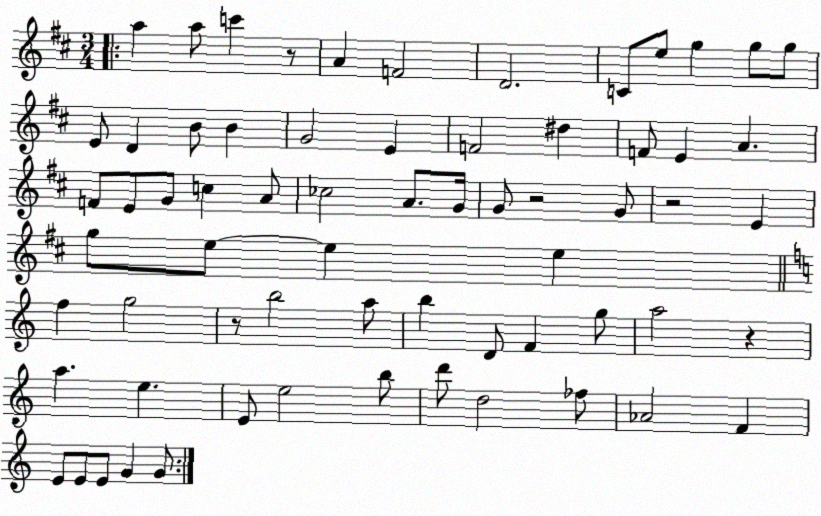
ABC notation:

X:1
T:
M:3/4
L:1/8
K:D
|: a2 a =c'2 z | A2 =F4 | D6 | =C e g2 g g |
E D2 B B2 | G4 E2 | =F4 ^d2 | =F E2 A3 |
=F E G =c2 A | _c4 A3/2 G/2 | G z4 G | z4 E2 |
g e- e2 e2 ||
K:Am
f2 g4 | z b4 a | b2 D F2 g | a4 z2 |
a3 e3 | E e4 b | d' d4 _f | _A4 F2 |
E E E G2 G :|